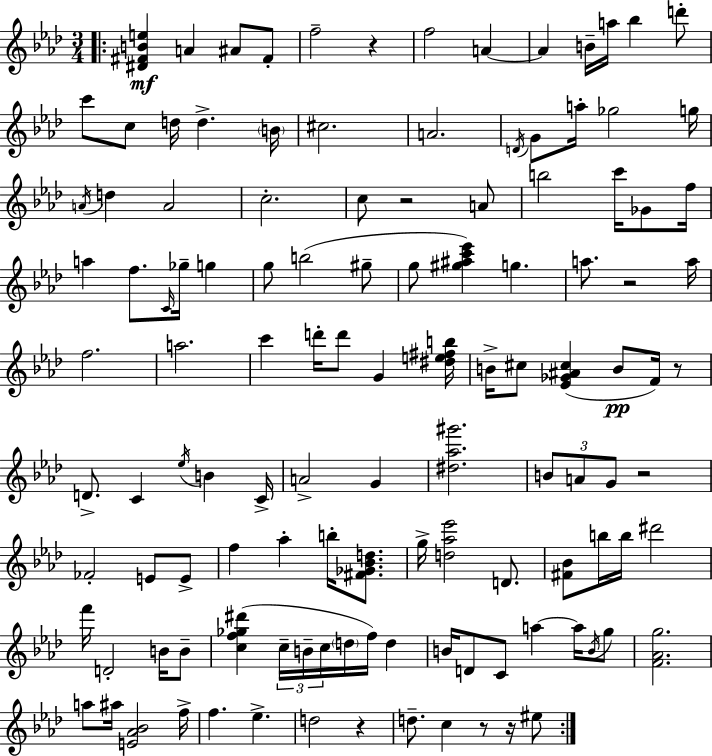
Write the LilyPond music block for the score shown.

{
  \clef treble
  \numericTimeSignature
  \time 3/4
  \key f \minor
  \repeat volta 2 { \bar ".|:" <dis' fis' b' e''>4\mf a'4 ais'8 fis'8-. | f''2-- r4 | f''2 a'4~ | a'4 b'16-- a''16 bes''4 d'''8-. | \break c'''8 c''8 d''16 d''4.-> \parenthesize b'16 | cis''2. | a'2. | \acciaccatura { d'16 } g'8 a''16-. ges''2 g''16 | \break \acciaccatura { a'16 } d''4 a'2 | c''2.-. | c''8 r2 a'8 | b''2 c'''16 ges'8 f''16 | \break a''4 f''8. \grace { c'16 } ges''16-- g''4 | g''8 b''2( gis''8-- | g''8 <gis'' ais'' c''' ees'''>4) g''4. | a''8. r2 a''16 | \break f''2. | a''2. | c'''4 d'''16-. d'''8 g'4 <dis'' e'' fis'' b''>16 | b'16-> cis''8 <ees' ges' ais' cis''>4( b'8\pp f'16) r8 | \break d'8.-> c'4 \acciaccatura { ees''16 } b'4 c'16-> | a'2-> g'4 | <dis'' aes'' gis'''>2. | \tuplet 3/2 { b'8 a'8 g'8 } r2 | \break fes'2-. e'8 e'8-> | f''4 aes''4-. b''16-. <fis' ges' bes' d''>8. | g''16-> <d'' aes'' ees'''>2 d'8. | <fis' bes'>8 b''16 b''16 dis'''2 | \break f'''16 d'2-. b'16 b'8-- | <c'' f'' ges'' dis'''>4( \tuplet 3/2 { c''16-- b'16-- c''16 } \parenthesize d''16 f''16) d''4 | b'16 d'8 c'8 a''4~ a''16 \acciaccatura { b'16 } g''8 | <f' aes' g''>2. | \break a''8 ais''16 <e' aes' bes'>2 f''16-> | f''4. ees''4.-> | d''2 r4 | d''8.-- c''4 r8 r16 eis''8 | \break }
}